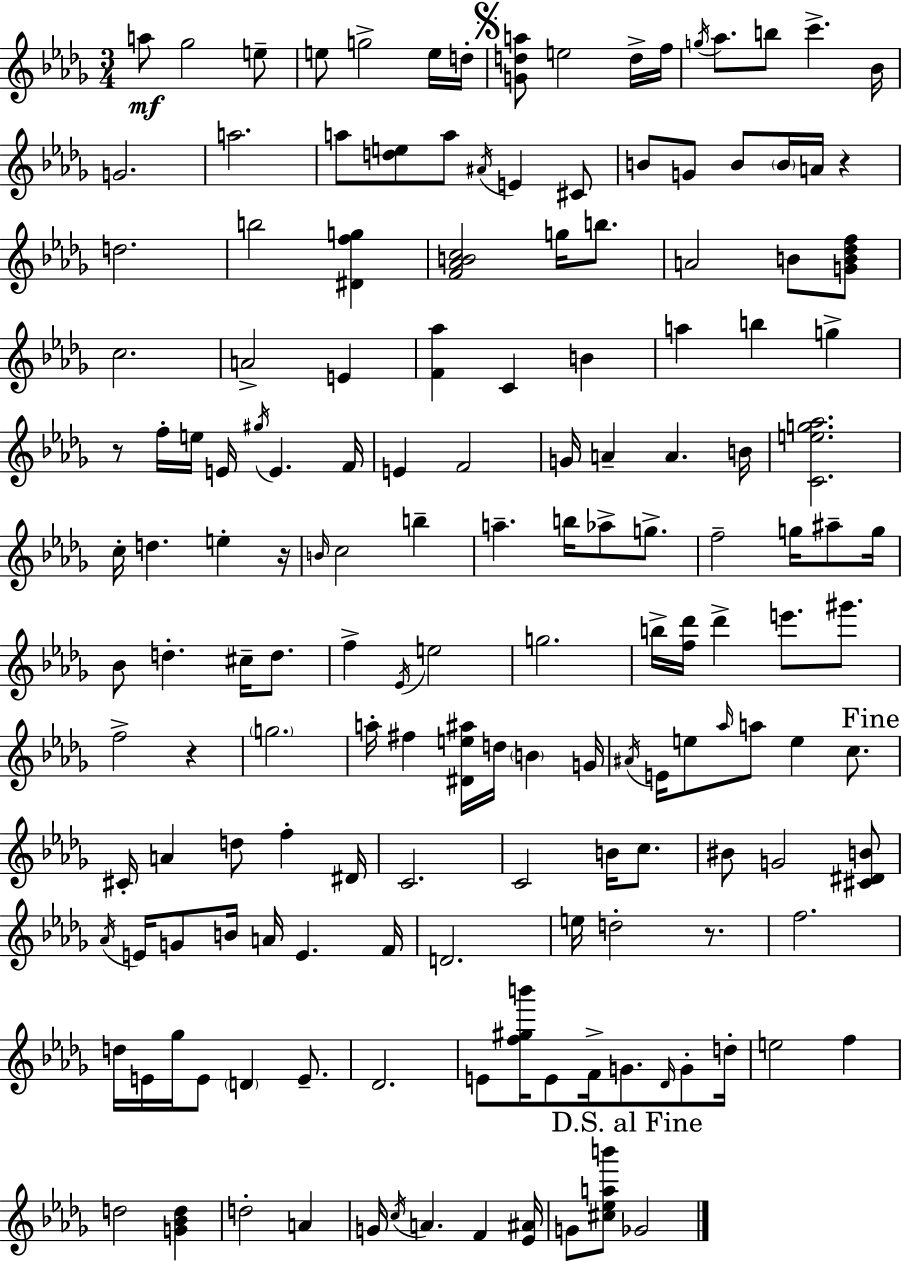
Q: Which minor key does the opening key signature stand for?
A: Bb minor